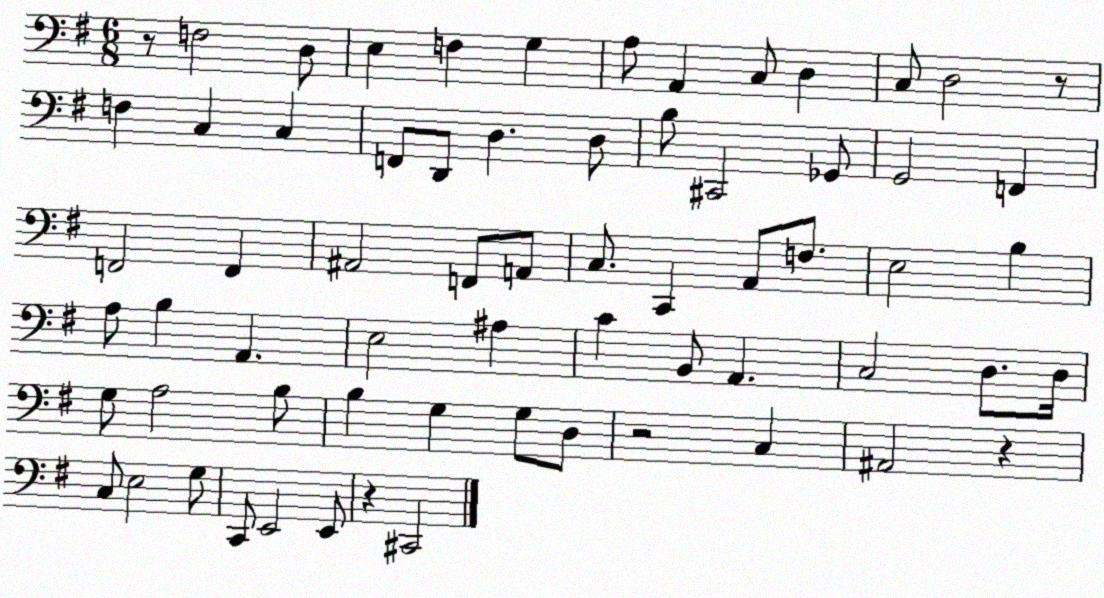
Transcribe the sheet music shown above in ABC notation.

X:1
T:
M:6/8
L:1/8
K:G clef=bass
z =F,4 D, | E,2 =F,2 G,2 | A, A,,2 C, D,2 | C, D,4 z |
=F,2 C,2 C,2 | =F,, D,, D,3 D, | B, ^C,,4 _G,, | G,,4 =F,,2 |
=F,,4 =F,,2 | ^A,,4 =F,, =A,, | C,3/2 C,,2 A,, =F,3/2 | E,4 B,2 |
A, B,2 A,,3 | E,4 ^A,2 | C2 B,, A,,3 | C,4 D,3/2 D,/2 |
G, A,4 B, | B,2 G,2 G, D, | z4 C,2 | ^A,,4 z2 |
C, E,4 G, | C,, E,,4 E,, | z2 ^C,,4 |]